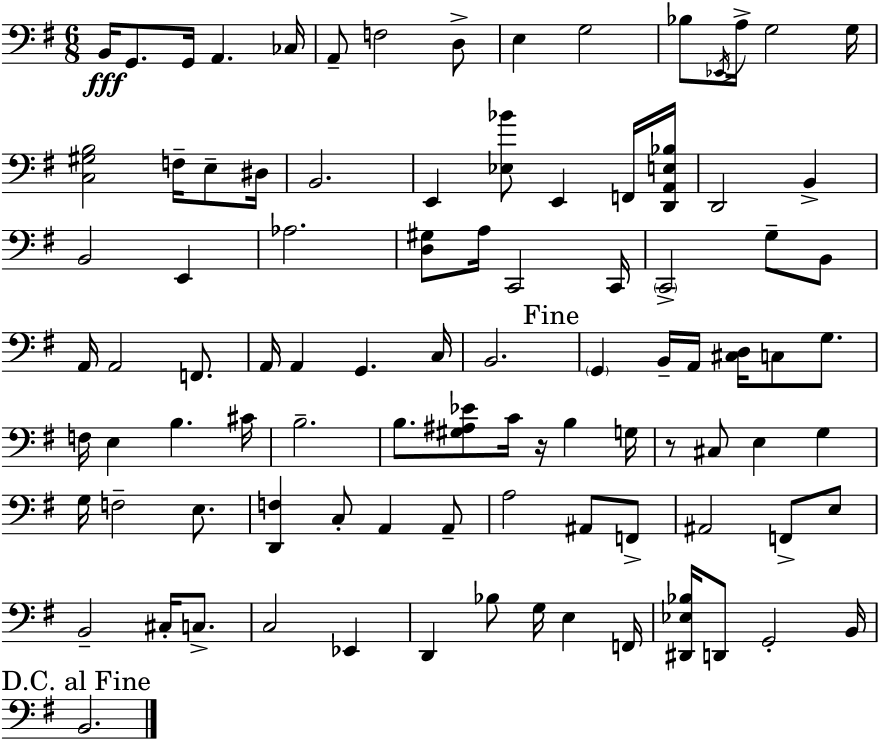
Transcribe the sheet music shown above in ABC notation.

X:1
T:
M:6/8
L:1/8
K:G clef=bass
!fff!B,,/2 G,,3/2 G,,/2 A,,3 _C,/2 | !tenuto!A,, =F,4 !accent!D, | E,2 G,4 | _B, {/_E,,/2} !accent!A,/2 G,4 G,/2 |
[C,^G,B,]4 !tenuto!=F,/2 !tenuto!E, ^D,/2 | B,,6 | E,,2 [_E,_B] =E,,2 =F,,/2 [D,,A,,=E,_B,]/2 | D,,4 !accent!B,,2 |
B,,4 E,,2 | _A,6 | [D,^G,] A,/2 C,,4 C,,/2 | !accent!C,,4 !tenuto!G, B,, |
A,,/2 A,,4 =F,,3/2 | A,,/2 A,,2 G,,3 C,/2 | B,,6 "^Fine"| G,,2 !tenuto!B,,/2 A,,/2 [^C,D,]/2 =C, G,3/2 |
=F,/2 E,2 B,3 ^C/2 | !tenuto!B,6 | B,3/2 [^G,^A,_E] C/2 z/2 B,2 =G,/2 | z ^C, E,2 G,2 |
G,/2 !tenuto!=F,4 E,3/2 | [D,,=F,]2 .C, A,,2 !tenuto!A,, | A,4 ^A,, !accent!=F,, | ^A,,4 !accent!=F,, E, |
!tenuto!B,,4 .^C,/2 !accent!=C,3/2 | C,4 _E,,2 | D,,2 _B, G,/2 E,2 =F,,/2 | [^D,,_E,_B,]/2 =D,, .G,,4 =B,,/2 |
B,,6 "^D.C. al Fine"|]